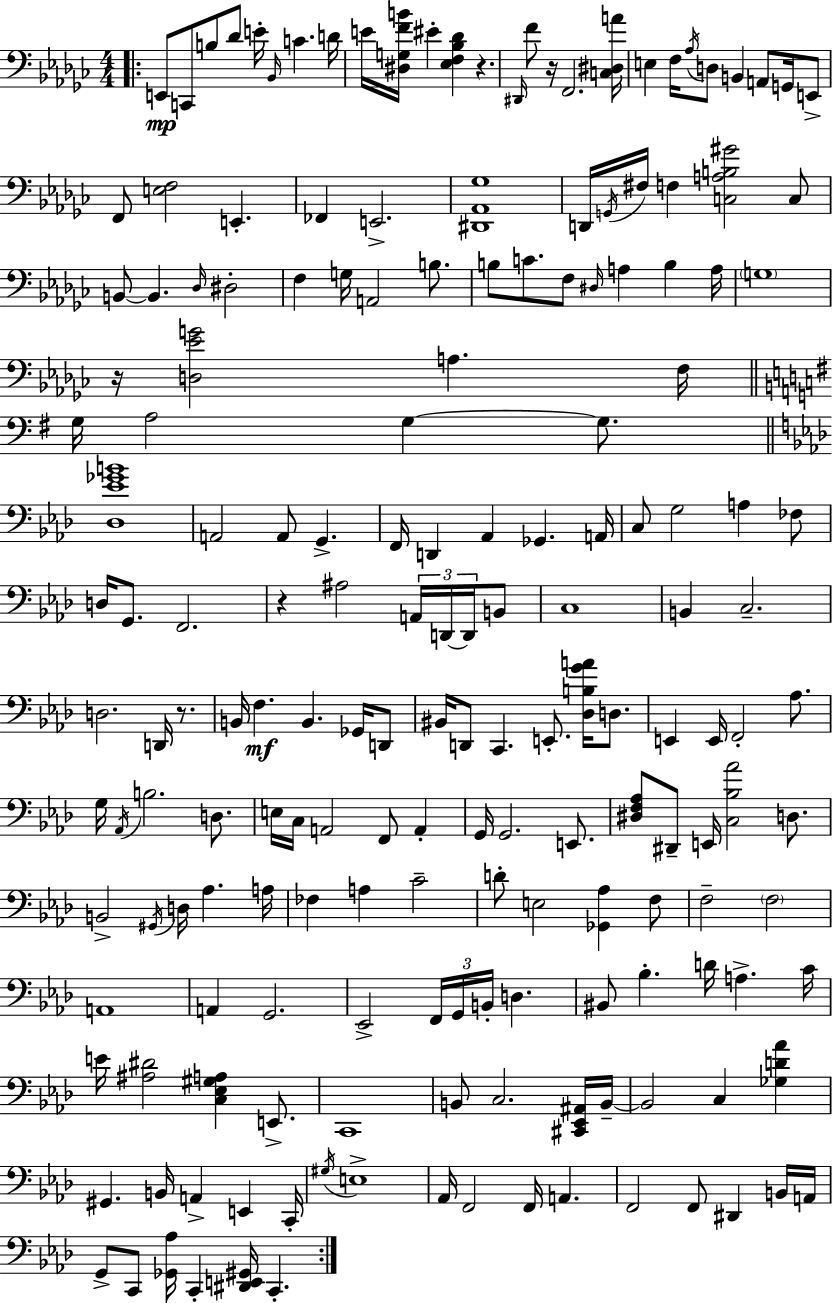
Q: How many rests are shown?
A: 5